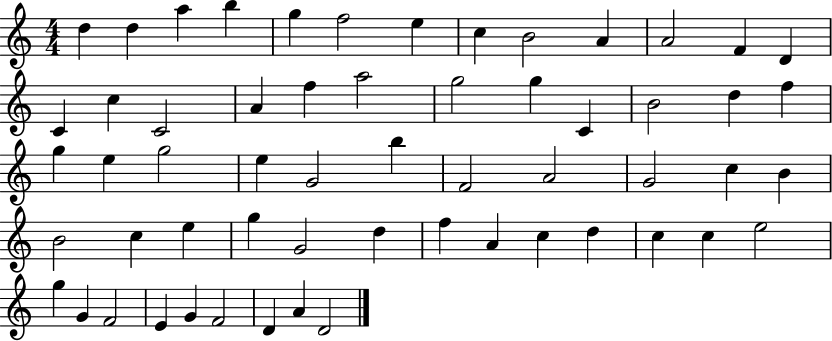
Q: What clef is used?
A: treble